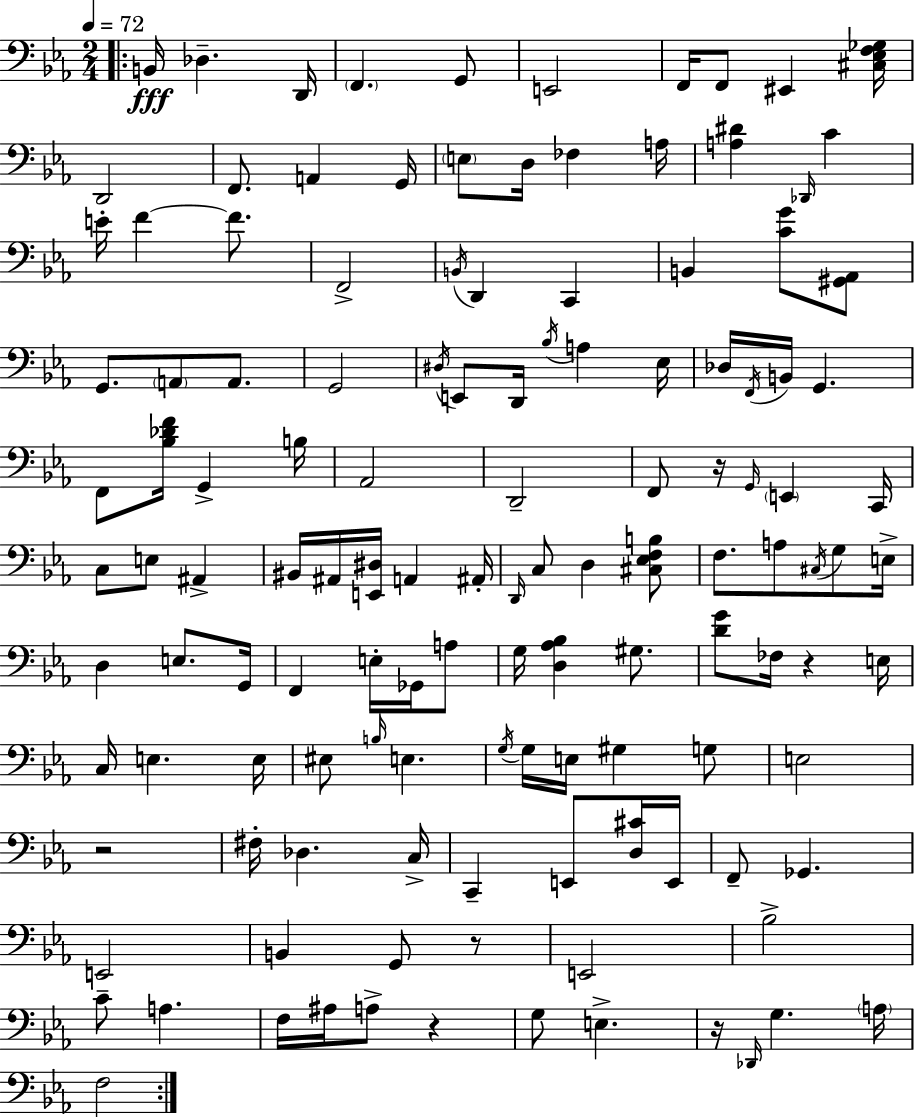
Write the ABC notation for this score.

X:1
T:
M:2/4
L:1/8
Q:1/4=72
K:Eb clef=bass
|: !fff!=B,,/2 !tenuto!_D,3 =D,,/2 | F,,3 G,, | =E,,4 | F,,/2 F,, ^E,,2 [^C,_E,F,_G,]/2 |
D,,4 | F,,3/2 =A,,2 G,,/2 | =E, D,/2 _F,2 =A,/2 | [=A,^D]2 {_D,,/2} C2 |
.=E/2 F2- F3/2 | !accent!F,,4 | {/=B,,/2} D,,2 C,,2 | =B,,2 [CG] [^G,,A,,] |
G,,3/2 =A,, =A,,3/2 | G,,4 | {/^D,/2} =E,, =D,,/2 {/B,/2} =A,2 _E,/2 | _D,/2 {/F,,/2} =B,,/2 G,,3 |
F,, [B,_DF]/2 !accent!G,,2 =B,/2 | A,,4 | !tenuto!D,,4 | F,, z/2 {G,,/2} =E,,2 C,,/2 |
C, =E, !accent!^A,,2 | ^B,,/2 ^A,,/2 [=E,,^D,]/2 =A,,2 .^A,,/2 | {D,,/2} C, D,2 [^C,E,F,=B,] | F,3/2 =A, {/^C,/2} G, !accent!=E,/2 |
D,2 =E,3/2 G,,/2 | F,,2 .=E,/2 _G,,/2 =A, | G,/2 [D,A,B,]2 ^G,3/2 | [DG] _F,/2 z2 =E,/2 |
C,/2 =E,3 =E,/2 | ^E, {=B,/2} =E,3 | {/G,/2} G,/2 =E,/2 ^G,2 =G, | =E,4 |
z4 | .^F,/2 _D,3 !accent!C,/2 | !tenuto!C,,2 =E,, [D,^C]/2 =E,,/2 | !tenuto!F,, _G,,3 |
=E,,4 | =B,,2 G,, z | =E,,4 | !accent!B,4 |
!tenuto!C =A,3 | F,/2 ^A,/2 !accent!=A, z2 | G, !accent!=E,3 | z/2 {_D,,/2} G,3 =A,/2 |
F,4 :|